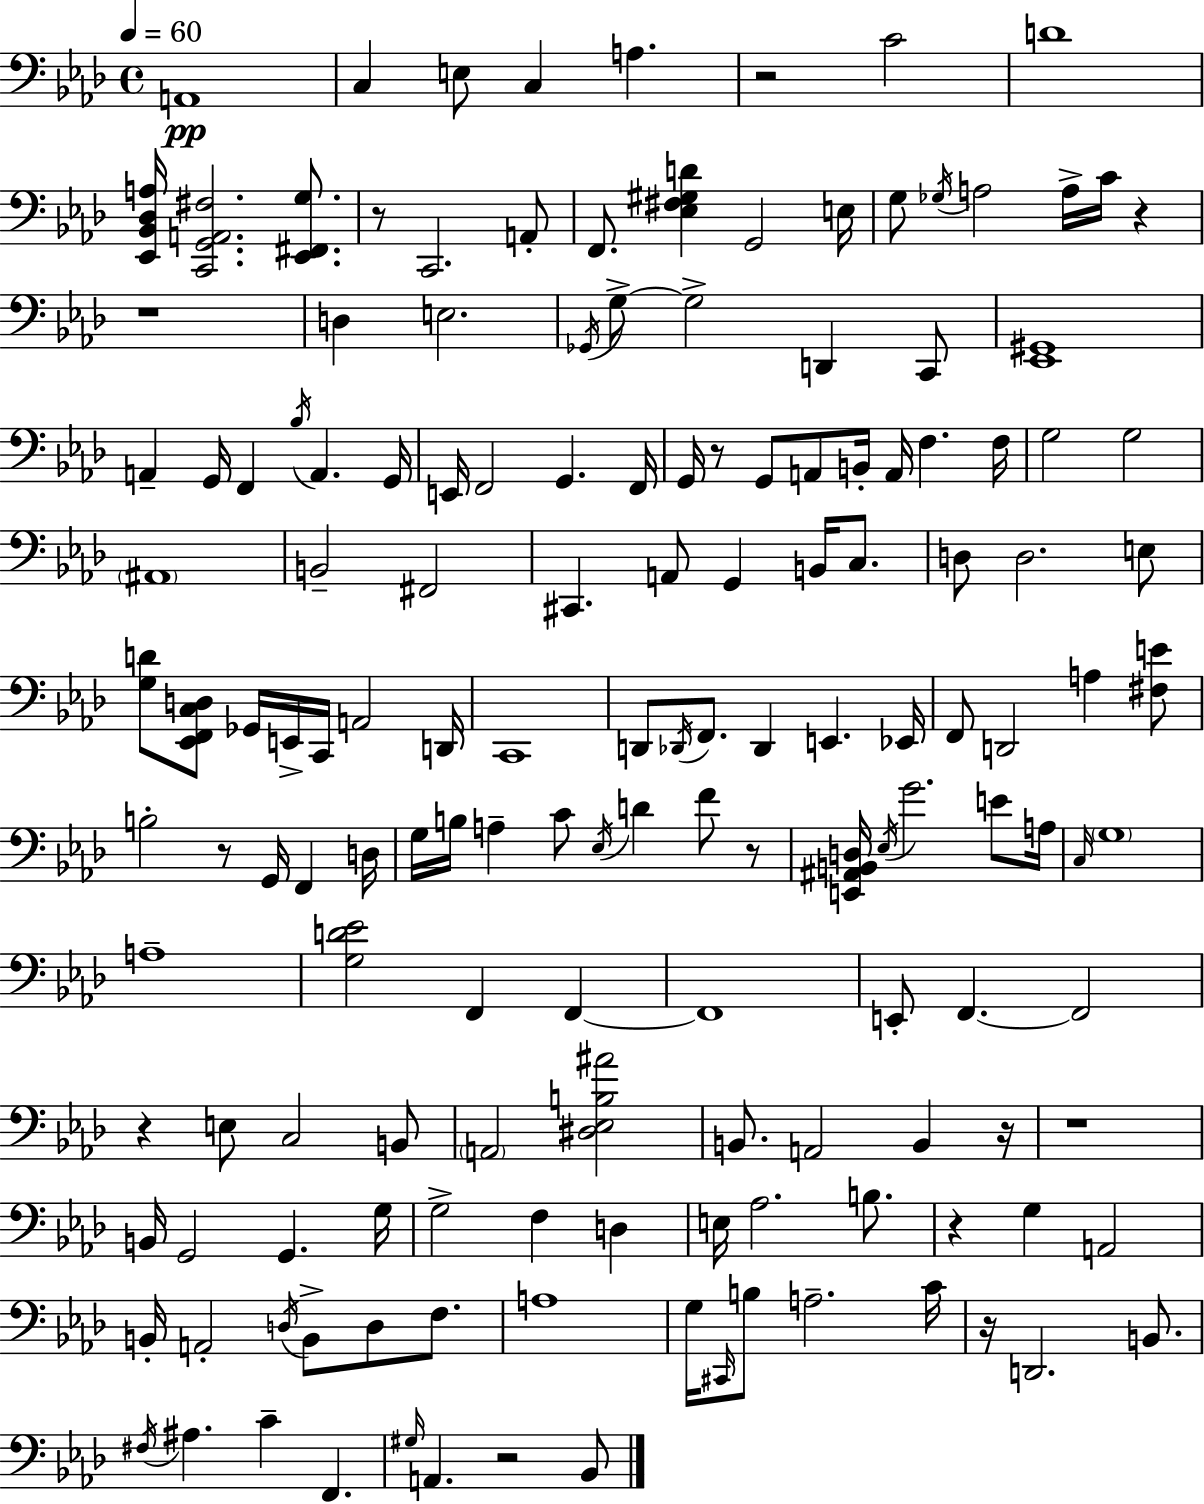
{
  \clef bass
  \time 4/4
  \defaultTimeSignature
  \key f \minor
  \tempo 4 = 60
  a,1\pp | c4 e8 c4 a4. | r2 c'2 | d'1 | \break <ees, bes, des a>16 <c, g, a, fis>2. <ees, fis, g>8. | r8 c,2. a,8-. | f,8. <ees fis gis d'>4 g,2 e16 | g8 \acciaccatura { ges16 } a2 a16-> c'16 r4 | \break r1 | d4 e2. | \acciaccatura { ges,16 } g8->~ g2-> d,4 c,8 | <ees, gis,>1 | \break a,4-- g,16 f,4 \acciaccatura { bes16 } a,4. g,16 | e,16 f,2 g,4. f,16 | g,16 r8 g,8 a,8 b,16-. a,16 f4. f16 | g2 g2 | \break \parenthesize ais,1 | b,2-- fis,2 | cis,4. a,8 g,4 b,16 c8. | d8 d2. e8 | \break <g d'>8 <ees, f, c d>8 ges,16 e,16-> c,16 a,2 d,16 | c,1 | d,8 \acciaccatura { des,16 } f,8. des,4 e,4. ees,16 | f,8 d,2 a4 <fis e'>8 | \break b2-. r8 g,16 f,4 d16 | g16 b16 a4-- c'8 \acciaccatura { ees16 } d'4 f'8 r8 | <e, ais, b, d>16 \acciaccatura { ees16 } g'2. e'8 a16 | \grace { c16 } \parenthesize g1 | \break a1-- | <g d' ees'>2 f,4 f,4~ | f,1 | e,8-. f,4.~ f,2 | \break r4 e8 c2 b,8 | \parenthesize a,2 <dis ees b ais'>2 | b,8. a,2 b,4 r16 | r1 | \break b,16 g,2 g,4. g16 | g2-> f4 d4 | e16 aes2. b8. | r4 g4 a,2 | \break b,16-. a,2-. \acciaccatura { d16 } b,8-> d8 f8. | a1 | g16 \grace { cis,16 } b8 a2.-- c'16 | r16 d,2. b,8. | \break \acciaccatura { fis16 } ais4. c'4-- f,4. | \grace { gis16 } a,4. r2 bes,8 | \bar "|."
}